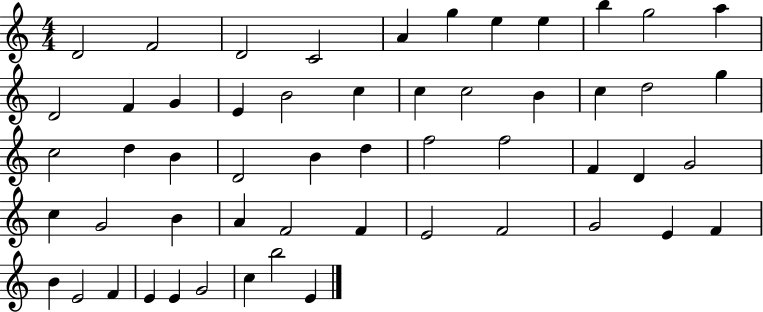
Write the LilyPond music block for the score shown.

{
  \clef treble
  \numericTimeSignature
  \time 4/4
  \key c \major
  d'2 f'2 | d'2 c'2 | a'4 g''4 e''4 e''4 | b''4 g''2 a''4 | \break d'2 f'4 g'4 | e'4 b'2 c''4 | c''4 c''2 b'4 | c''4 d''2 g''4 | \break c''2 d''4 b'4 | d'2 b'4 d''4 | f''2 f''2 | f'4 d'4 g'2 | \break c''4 g'2 b'4 | a'4 f'2 f'4 | e'2 f'2 | g'2 e'4 f'4 | \break b'4 e'2 f'4 | e'4 e'4 g'2 | c''4 b''2 e'4 | \bar "|."
}